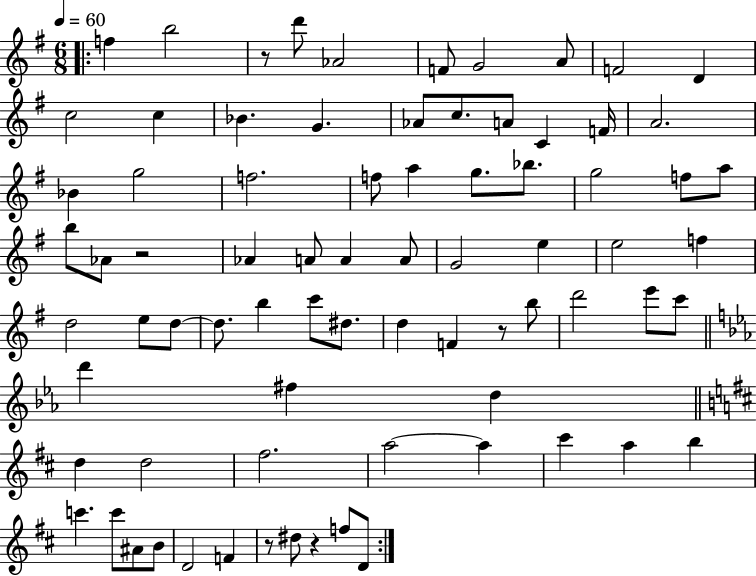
F5/q B5/h R/e D6/e Ab4/h F4/e G4/h A4/e F4/h D4/q C5/h C5/q Bb4/q. G4/q. Ab4/e C5/e. A4/e C4/q F4/s A4/h. Bb4/q G5/h F5/h. F5/e A5/q G5/e. Bb5/e. G5/h F5/e A5/e B5/e Ab4/e R/h Ab4/q A4/e A4/q A4/e G4/h E5/q E5/h F5/q D5/h E5/e D5/e D5/e. B5/q C6/e D#5/e. D5/q F4/q R/e B5/e D6/h E6/e C6/e D6/q F#5/q D5/q D5/q D5/h F#5/h. A5/h A5/q C#6/q A5/q B5/q C6/q. C6/e A#4/e B4/e D4/h F4/q R/e D#5/e R/q F5/e D4/e